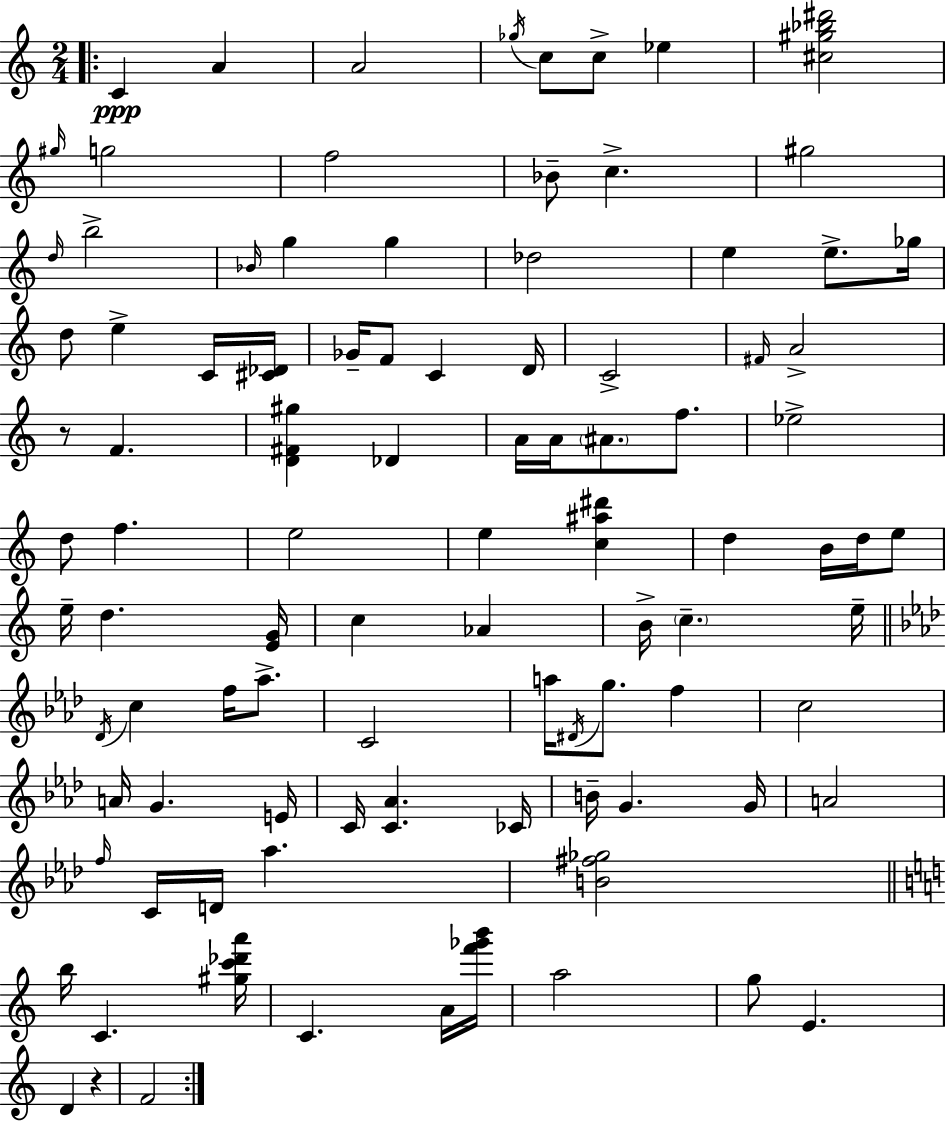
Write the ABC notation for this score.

X:1
T:
M:2/4
L:1/8
K:C
|: !ppp!C2 A2 | A4 | {/_g/2} c !accent!c _e2 | [^c^g_b^d']4 |
{^g/2} =g4 | f4 | !tenuto!_B !accent!c3 | ^g4 |
{d/2} !accent!b4 | {_B/2} g2 g2 | _d4 | e2 !accent!e3/2 _g/2 |
d !accent!e2 C/2 [^C_D]/2 | !tenuto!_G/2 F C2 D/2 | !accent!C4 | {^F/2} !accent!A4 |
z F3 | [D^F^g]2 _D2 | A/2 A/2 ^A3/2 f3/2 | !accent!_e4 |
d f3 | e4 | e2 [c^a^d']2 | d2 B/2 d/2 e |
!tenuto!e/2 d3 [EG]/2 | c2 _A2 | !accent!B/2 !tenuto!c3 !tenuto!e/2 ||
K:Ab
{/D/2} c2 f/2 !accent!a3/2 | C4 | =a/2 {/^D/2} g3/2 f2 | c4 |
=A/2 G3 =E/2 | C/2 [CA]3 _C/2 | !tenuto!=B/2 G3 G/2 | =A4 |
{f/2} C/2 =D/2 a3 | [=B^f_g]4 ||
K:C
b/2 C3 [^gc'_d'a']/2 | C3 A/2 [f'_g'b']/2 | a4 | g E3 |
D2 z2 | F4 :|